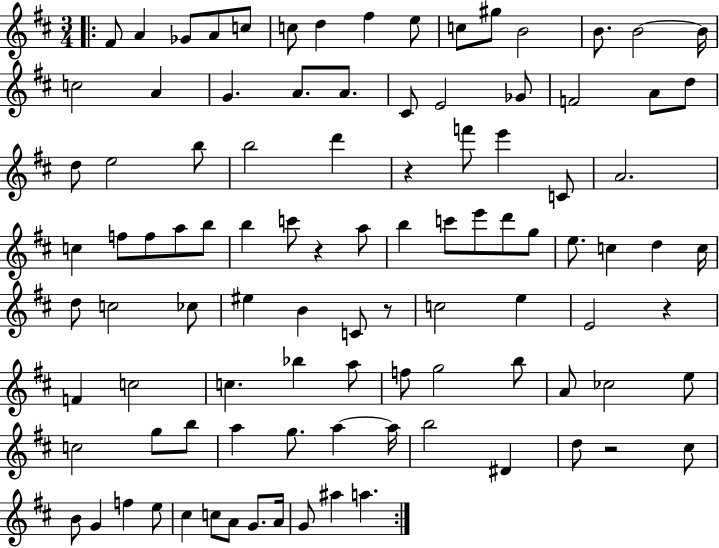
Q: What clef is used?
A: treble